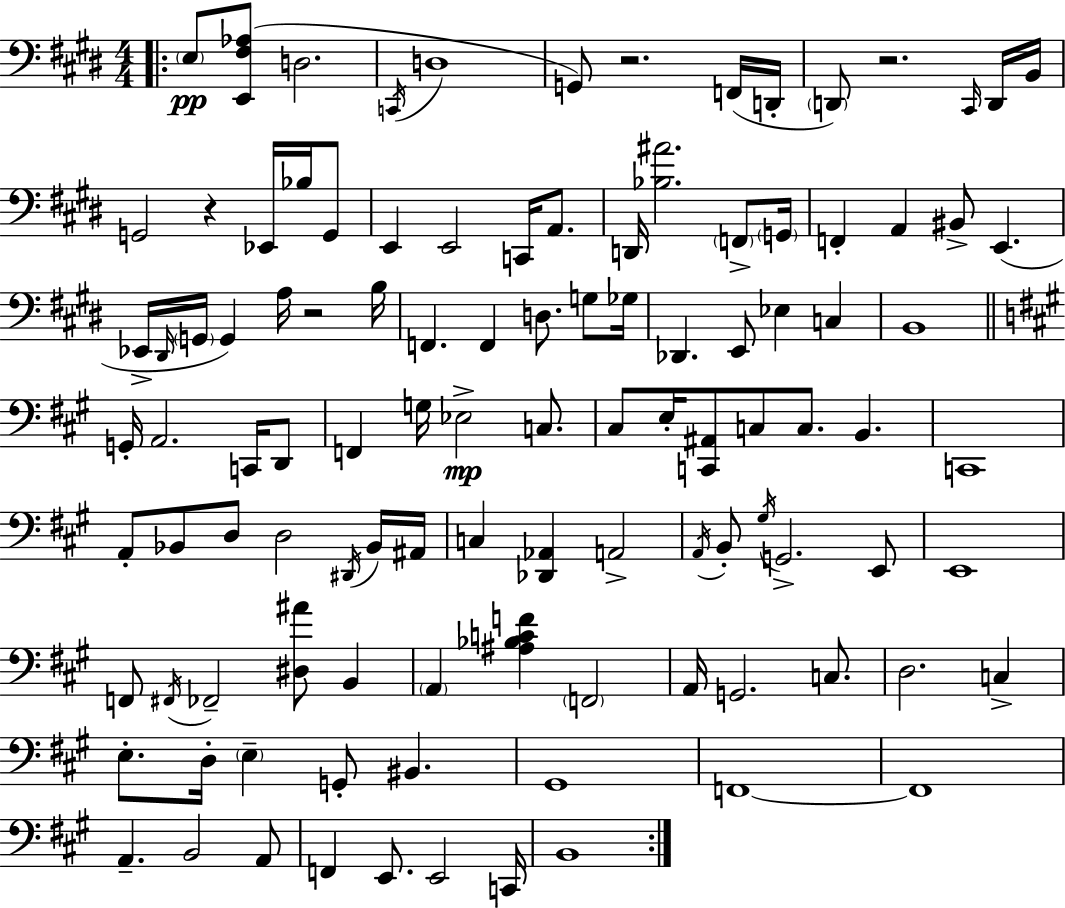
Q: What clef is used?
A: bass